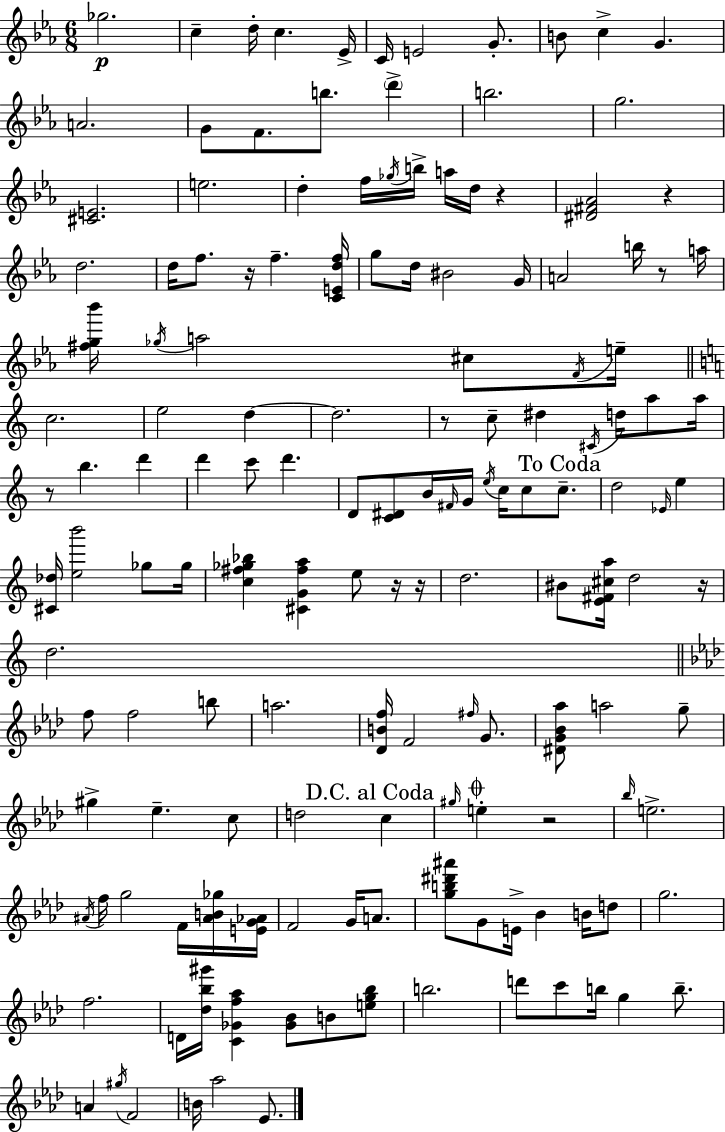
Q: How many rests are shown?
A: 10